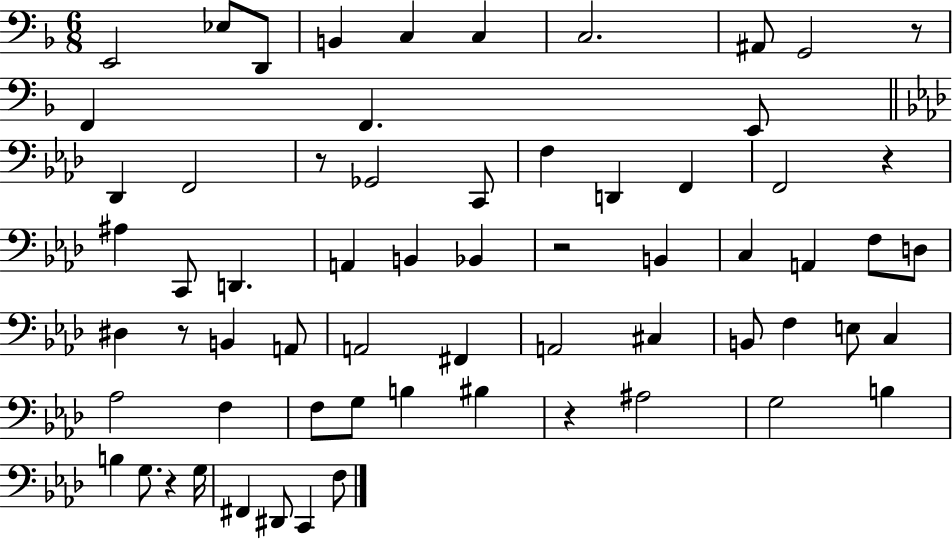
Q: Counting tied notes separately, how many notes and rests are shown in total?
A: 65